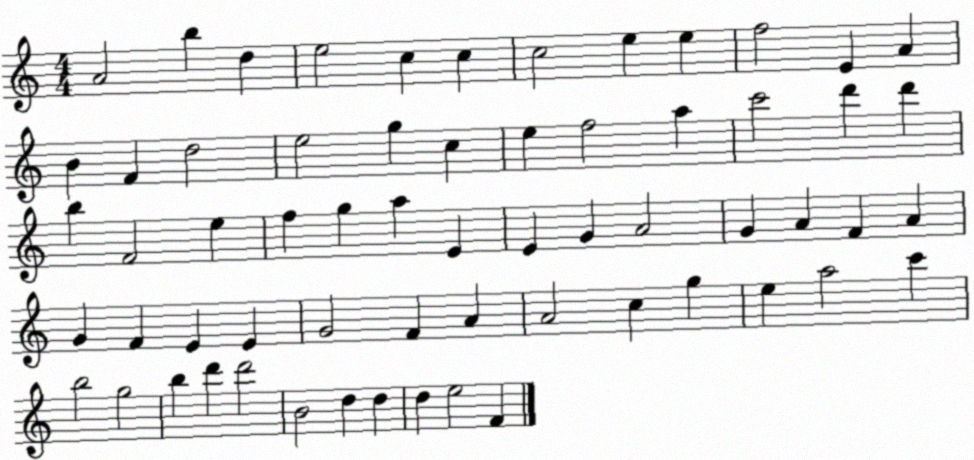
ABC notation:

X:1
T:
M:4/4
L:1/8
K:C
A4 b2 d2 | e4 c2 c2 | c4 e2 e2 | f4 E2 A2 |
B2 F2 d4 | e4 g2 c2 | e2 f4 a2 | c'4 d'2 d'2 |
b2 F4 e2 | f2 g2 a2 E2 | E2 G2 A4 | G2 A2 F2 A2 |
G2 F2 E2 E2 | G4 F2 A2 | A4 c2 g2 | e2 a4 c'2 |
b4 g4 | b2 d'2 d'4 | B4 d2 d2 | d2 e4 F2 |]